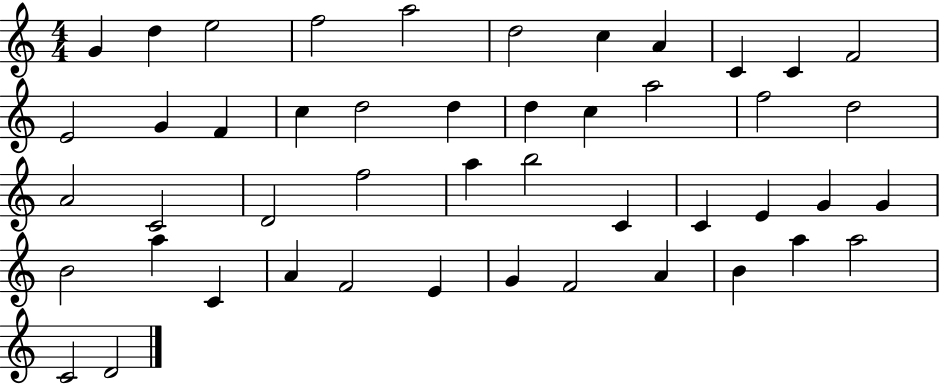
{
  \clef treble
  \numericTimeSignature
  \time 4/4
  \key c \major
  g'4 d''4 e''2 | f''2 a''2 | d''2 c''4 a'4 | c'4 c'4 f'2 | \break e'2 g'4 f'4 | c''4 d''2 d''4 | d''4 c''4 a''2 | f''2 d''2 | \break a'2 c'2 | d'2 f''2 | a''4 b''2 c'4 | c'4 e'4 g'4 g'4 | \break b'2 a''4 c'4 | a'4 f'2 e'4 | g'4 f'2 a'4 | b'4 a''4 a''2 | \break c'2 d'2 | \bar "|."
}